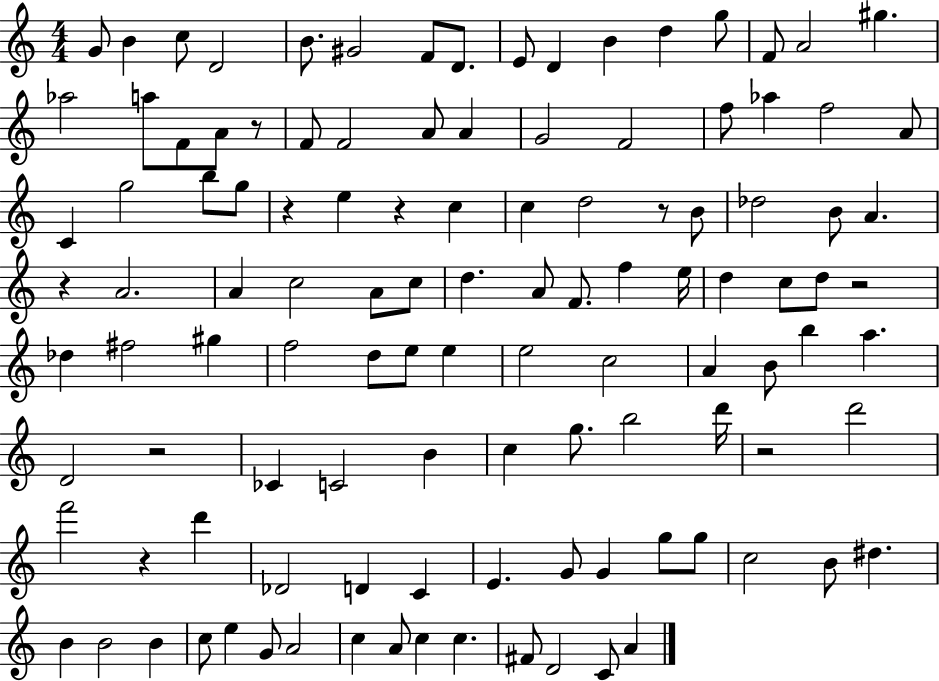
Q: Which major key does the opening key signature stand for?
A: C major